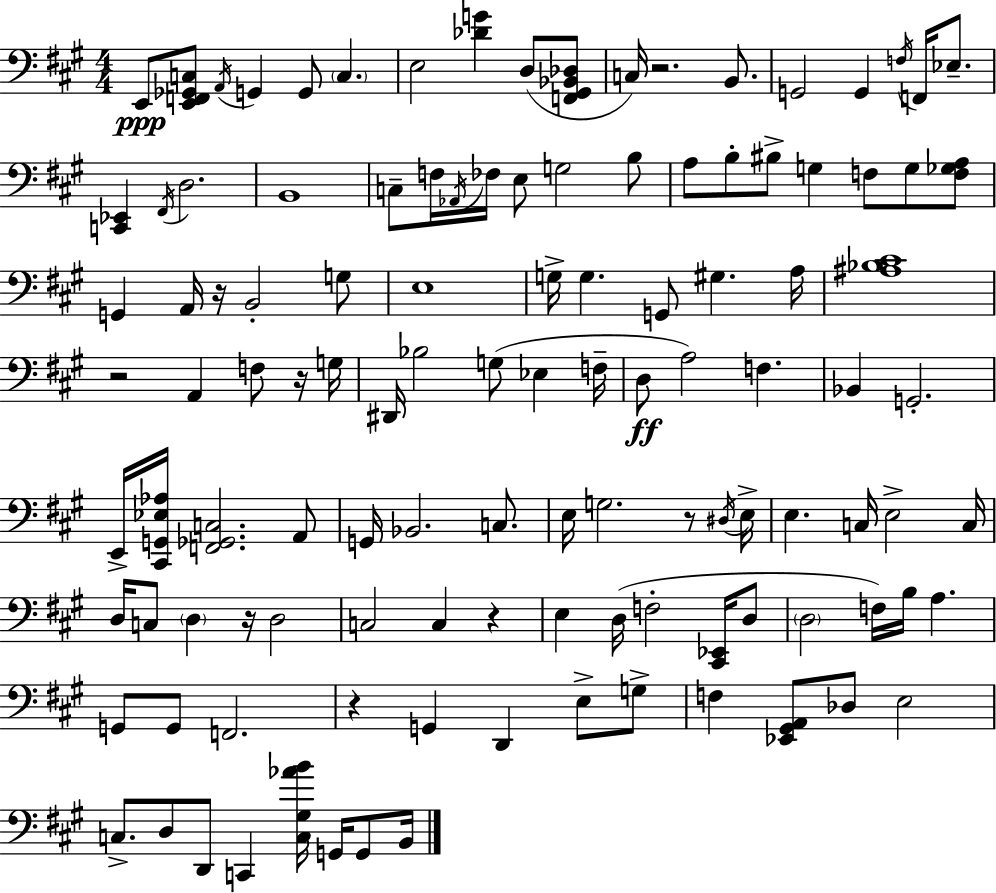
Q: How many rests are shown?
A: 8